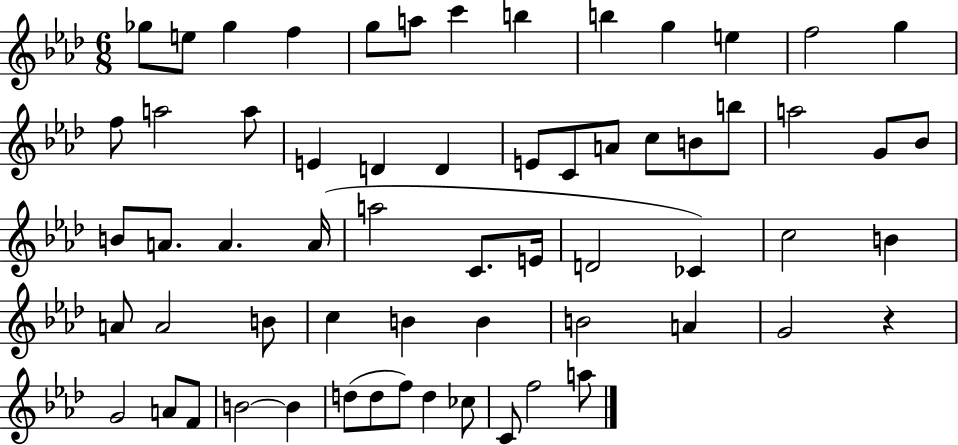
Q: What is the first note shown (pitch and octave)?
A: Gb5